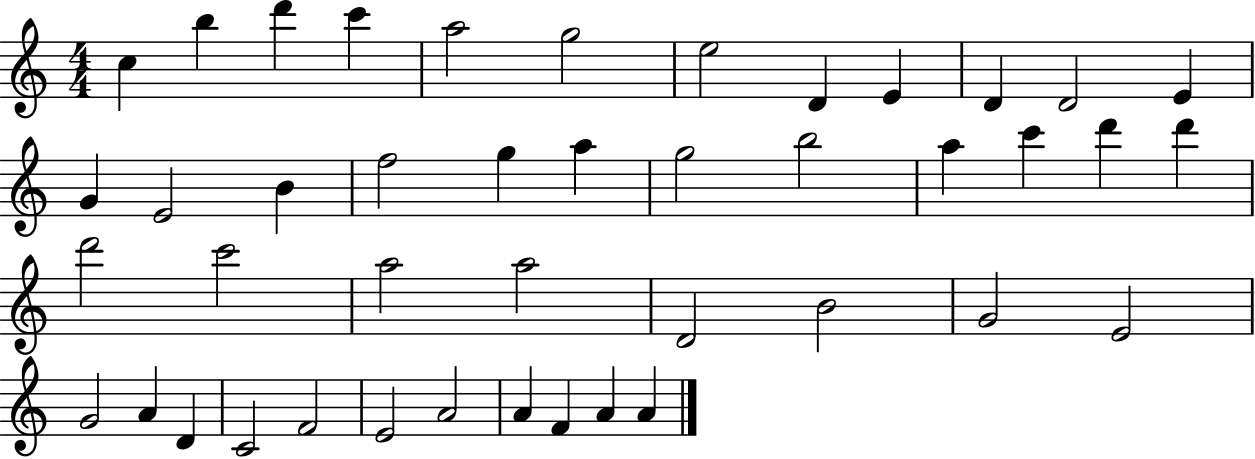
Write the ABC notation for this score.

X:1
T:
M:4/4
L:1/8
K:C
c2 b2 d'2 c'2 | a4 g4 | e4 D2 E2 | D2 D4 E2 |
G2 E4 B2 | f4 g2 a2 | g4 b4 | a2 c'2 d'2 d'2 |
d'4 c'4 | a4 a4 | D4 B4 | G4 E4 |
G4 A2 D2 | C4 F4 | E4 A4 | A2 F2 A2 A2 |]